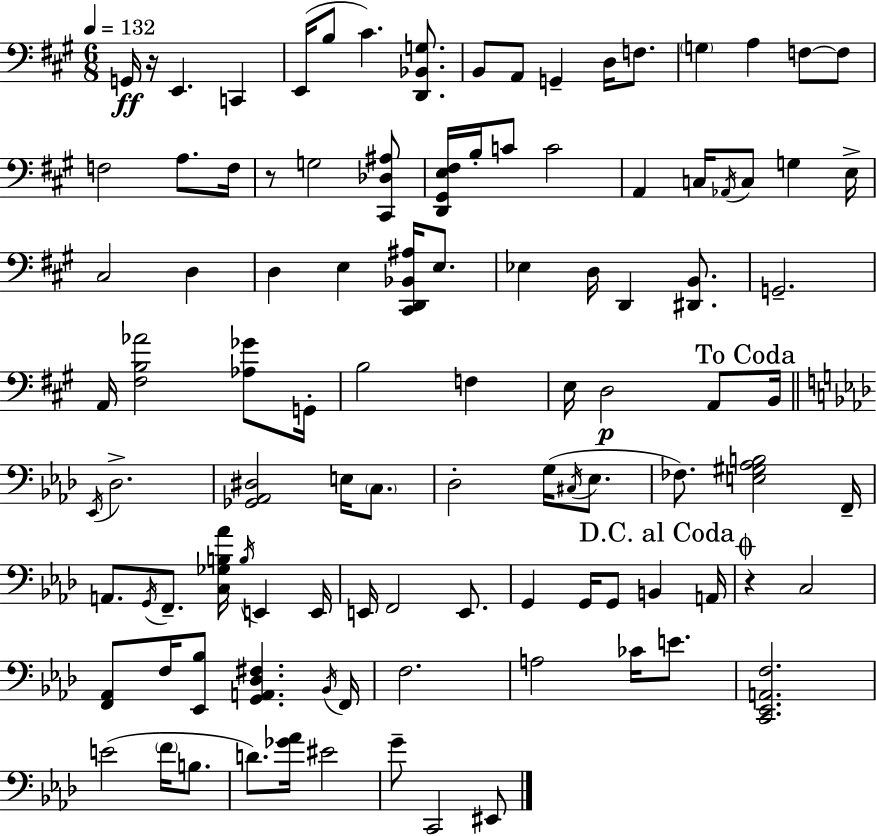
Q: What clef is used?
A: bass